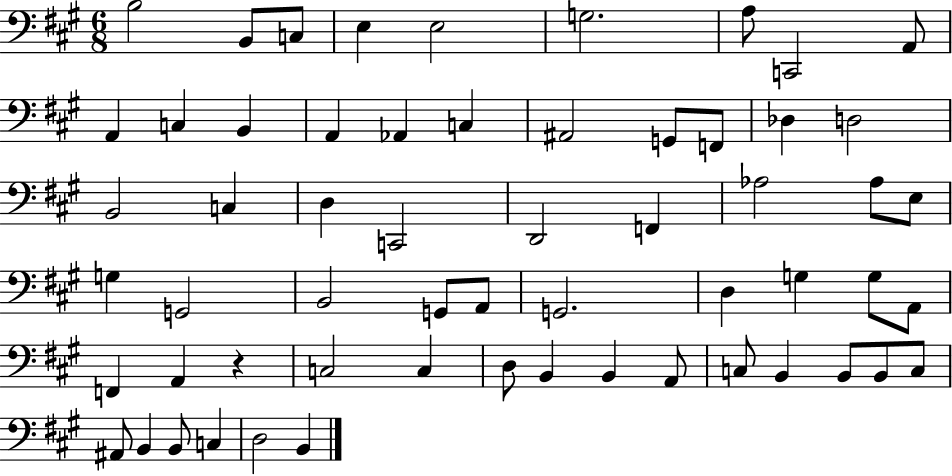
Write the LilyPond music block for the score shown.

{
  \clef bass
  \numericTimeSignature
  \time 6/8
  \key a \major
  b2 b,8 c8 | e4 e2 | g2. | a8 c,2 a,8 | \break a,4 c4 b,4 | a,4 aes,4 c4 | ais,2 g,8 f,8 | des4 d2 | \break b,2 c4 | d4 c,2 | d,2 f,4 | aes2 aes8 e8 | \break g4 g,2 | b,2 g,8 a,8 | g,2. | d4 g4 g8 a,8 | \break f,4 a,4 r4 | c2 c4 | d8 b,4 b,4 a,8 | c8 b,4 b,8 b,8 c8 | \break ais,8 b,4 b,8 c4 | d2 b,4 | \bar "|."
}